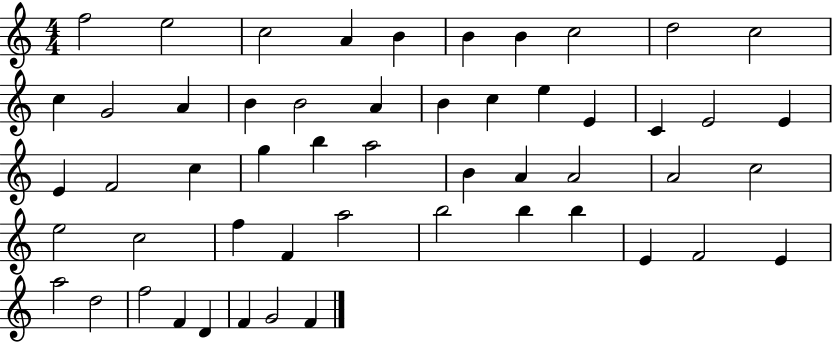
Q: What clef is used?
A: treble